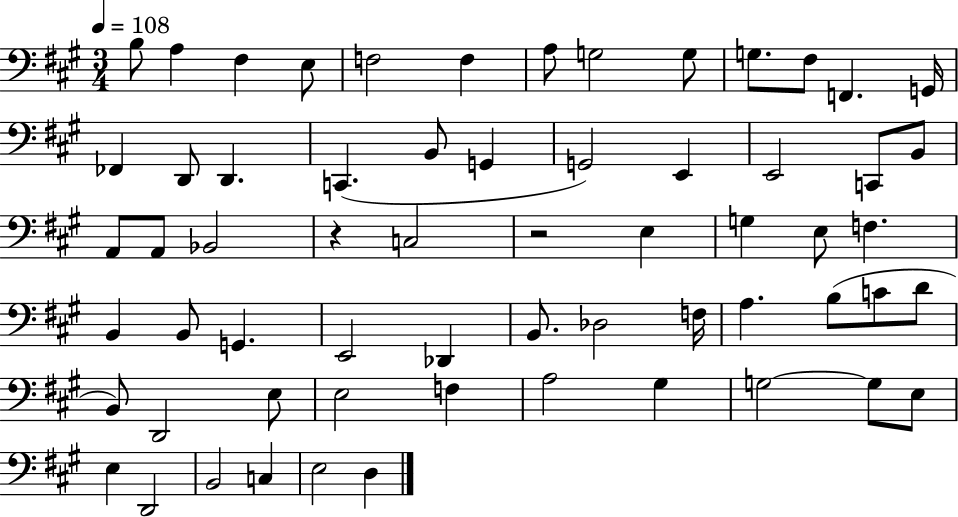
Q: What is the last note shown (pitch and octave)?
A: D3